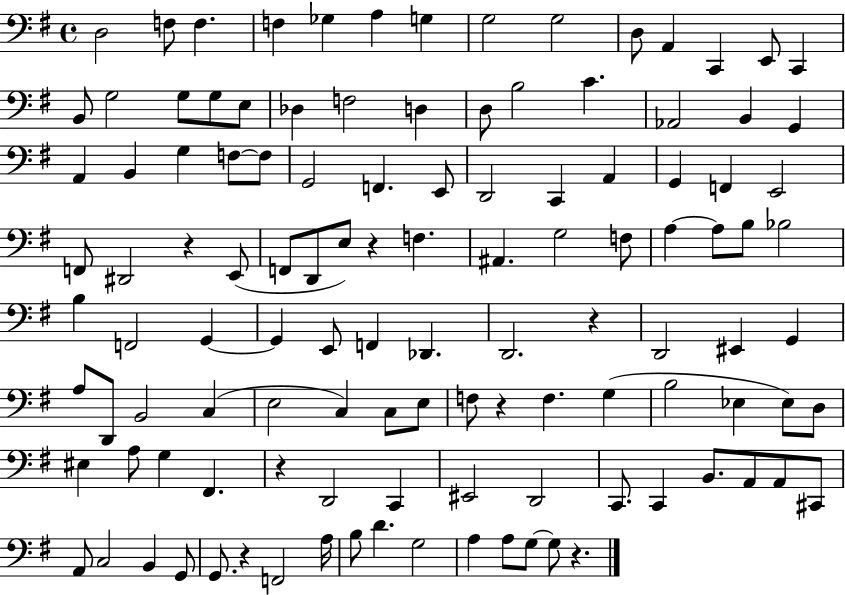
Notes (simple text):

D3/h F3/e F3/q. F3/q Gb3/q A3/q G3/q G3/h G3/h D3/e A2/q C2/q E2/e C2/q B2/e G3/h G3/e G3/e E3/e Db3/q F3/h D3/q D3/e B3/h C4/q. Ab2/h B2/q G2/q A2/q B2/q G3/q F3/e F3/e G2/h F2/q. E2/e D2/h C2/q A2/q G2/q F2/q E2/h F2/e D#2/h R/q E2/e F2/e D2/e E3/e R/q F3/q. A#2/q. G3/h F3/e A3/q A3/e B3/e Bb3/h B3/q F2/h G2/q G2/q E2/e F2/q Db2/q. D2/h. R/q D2/h E#2/q G2/q A3/e D2/e B2/h C3/q E3/h C3/q C3/e E3/e F3/e R/q F3/q. G3/q B3/h Eb3/q Eb3/e D3/e E#3/q A3/e G3/q F#2/q. R/q D2/h C2/q E#2/h D2/h C2/e. C2/q B2/e. A2/e A2/e C#2/e A2/e C3/h B2/q G2/e G2/e. R/q F2/h A3/s B3/e D4/q. G3/h A3/q A3/e G3/e G3/e R/q.